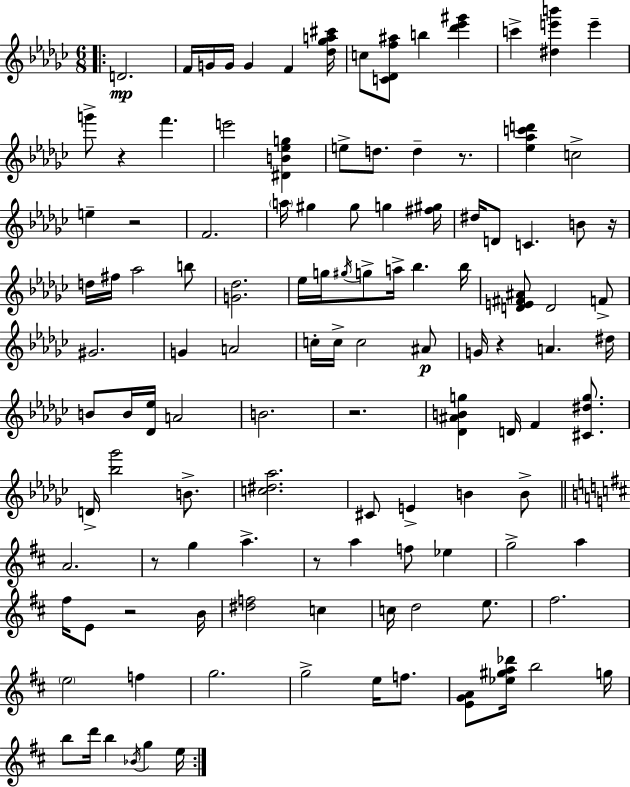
D4/h. F4/s G4/s G4/s G4/q F4/q [Db5,Gb5,A5,C#6]/s C5/e [C4,Db4,F5,A#5]/e B5/q [Db6,Eb6,G#6]/q C6/q [D#5,E6,B6]/q E6/q G6/e R/q F6/q. E6/h [D#4,B4,Eb5,G5]/q E5/e D5/e. D5/q R/e. [Eb5,Ab5,C6,D6]/q C5/h E5/q R/h F4/h. A5/s G#5/q G#5/e G5/q [F#5,G#5]/s D#5/s D4/e C4/q. B4/e R/s D5/s F#5/s Ab5/h B5/e [G4,Db5]/h. Eb5/s G5/s {G#5/s} G5/e A5/s Bb5/q. Bb5/s [D4,E4,F#4,A#4]/e D4/h F4/e G#4/h. G4/q A4/h C5/s C5/s C5/h A#4/e G4/s R/q A4/q. D#5/s B4/e B4/s [Db4,Eb5]/s A4/h B4/h. R/h. [Db4,A#4,B4,G5]/q D4/s F4/q [C#4,D#5,G5]/e. D4/s [Bb5,Gb6]/h B4/e. [C5,D#5,Ab5]/h. C#4/e E4/q B4/q B4/e A4/h. R/e G5/q A5/q. R/e A5/q F5/e Eb5/q G5/h A5/q F#5/s E4/e R/h B4/s [D#5,F5]/h C5/q C5/s D5/h E5/e. F#5/h. E5/h F5/q G5/h. G5/h E5/s F5/e. [E4,G4,A4]/e [Eb5,G#5,A5,Db6]/s B5/h G5/s B5/e D6/s B5/q {Bb4/s} G5/q E5/s